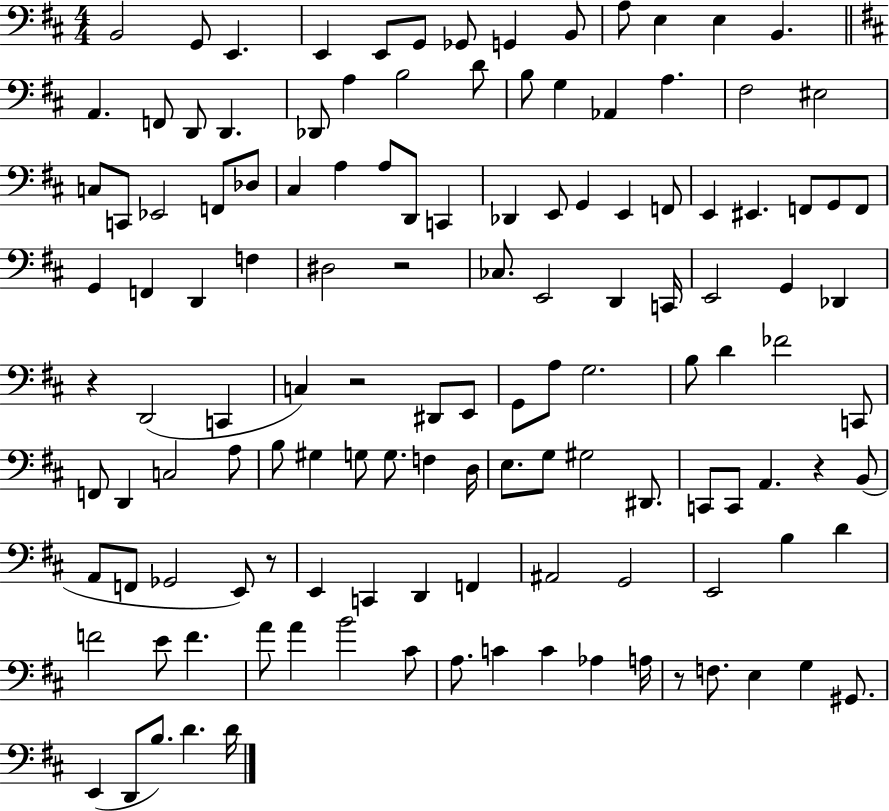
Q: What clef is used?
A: bass